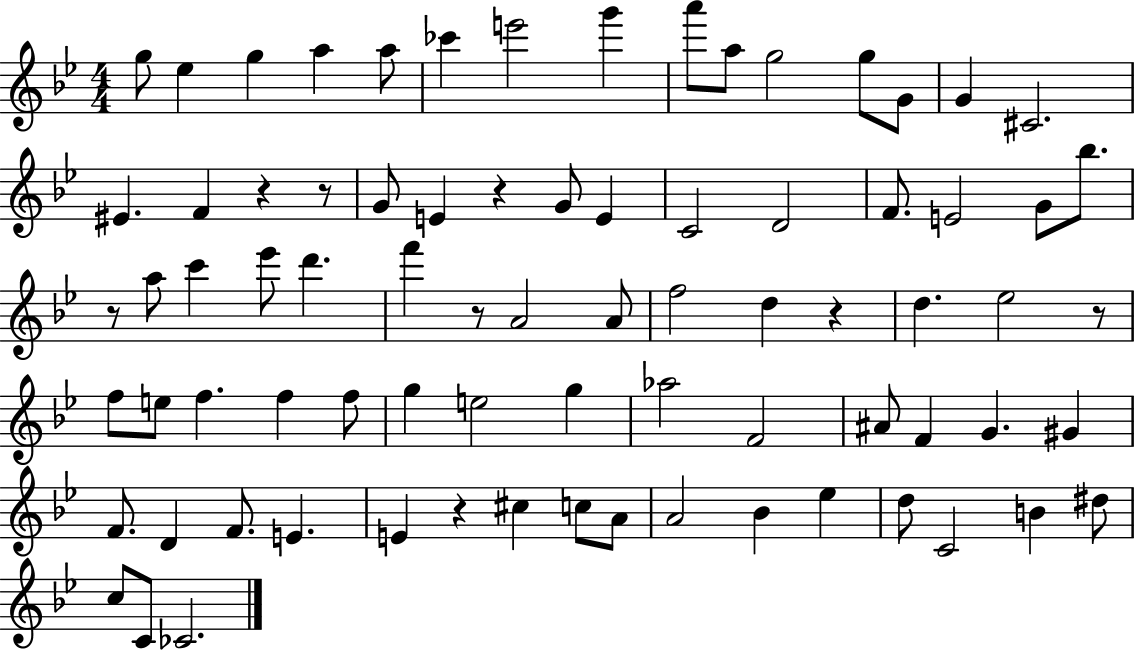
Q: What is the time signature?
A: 4/4